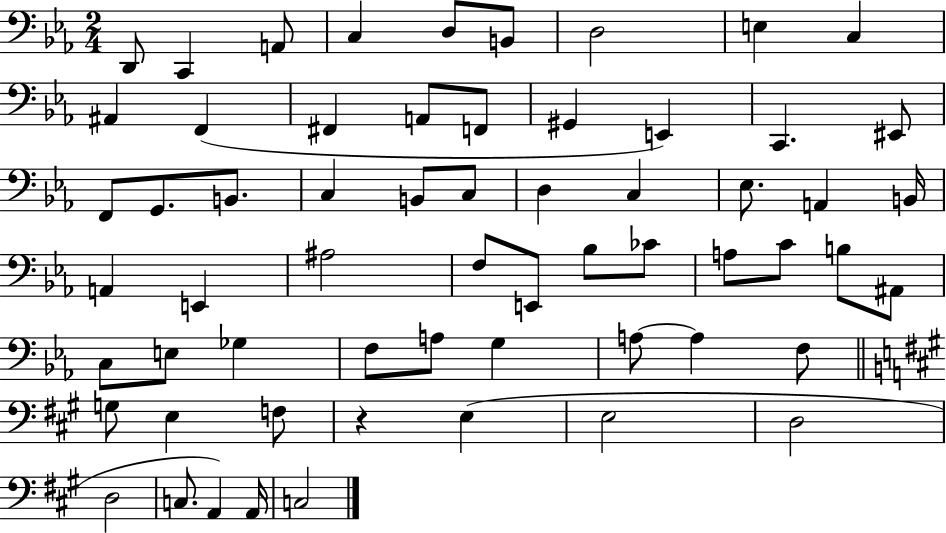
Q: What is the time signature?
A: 2/4